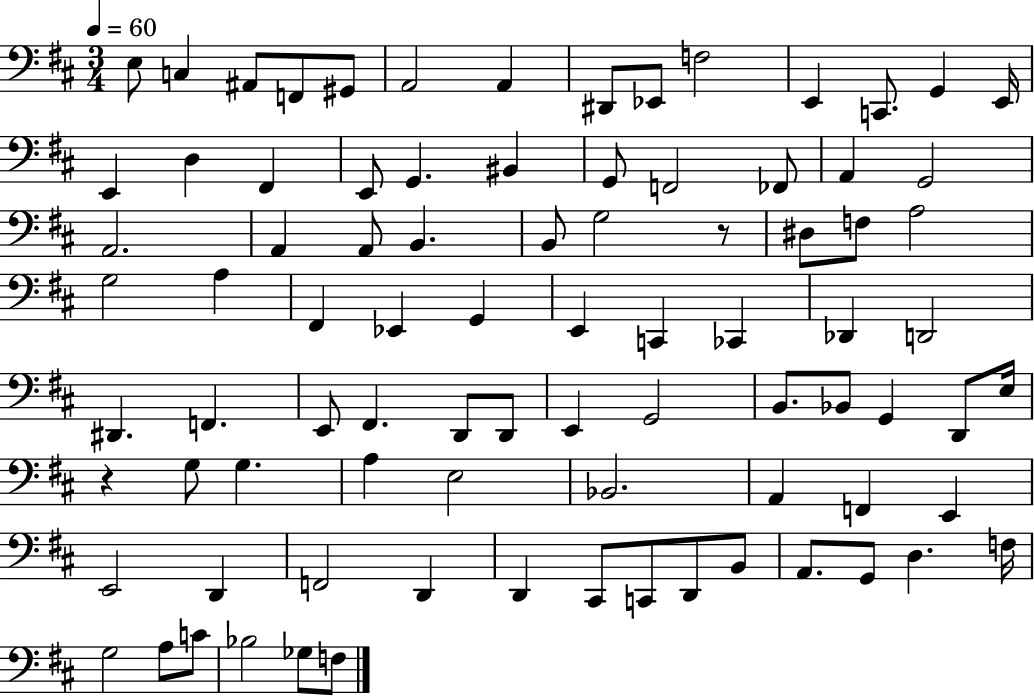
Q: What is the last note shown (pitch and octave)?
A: F3